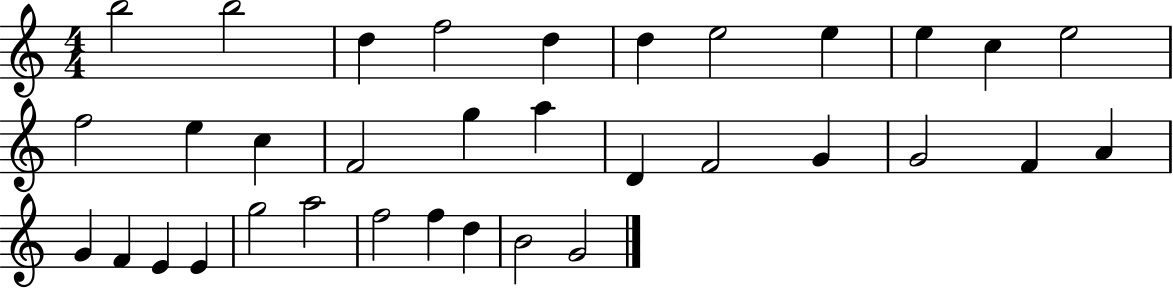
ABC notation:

X:1
T:
M:4/4
L:1/8
K:C
b4 b4 | d2 f4 d2 | d2 e4 e2 | e2 c2 e4 |
f4 e2 c2 | F4 g2 a2 | D2 F4 G2 | G4 F2 A2 |
G2 F2 E2 E2 | g4 a4 | f4 f2 d2 | B4 G4 |]